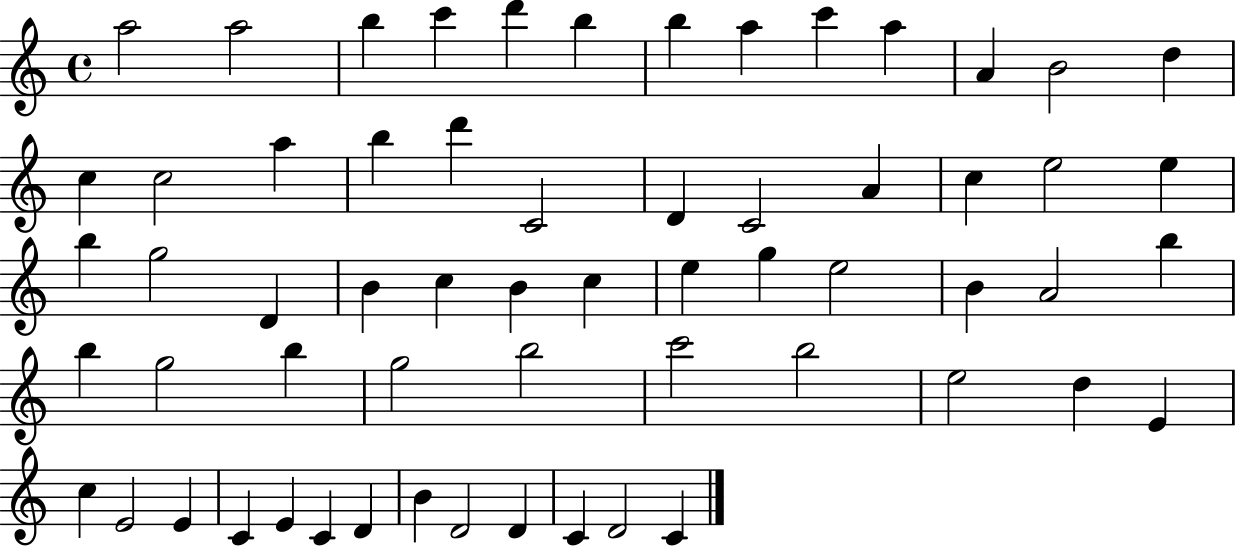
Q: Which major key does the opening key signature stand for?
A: C major